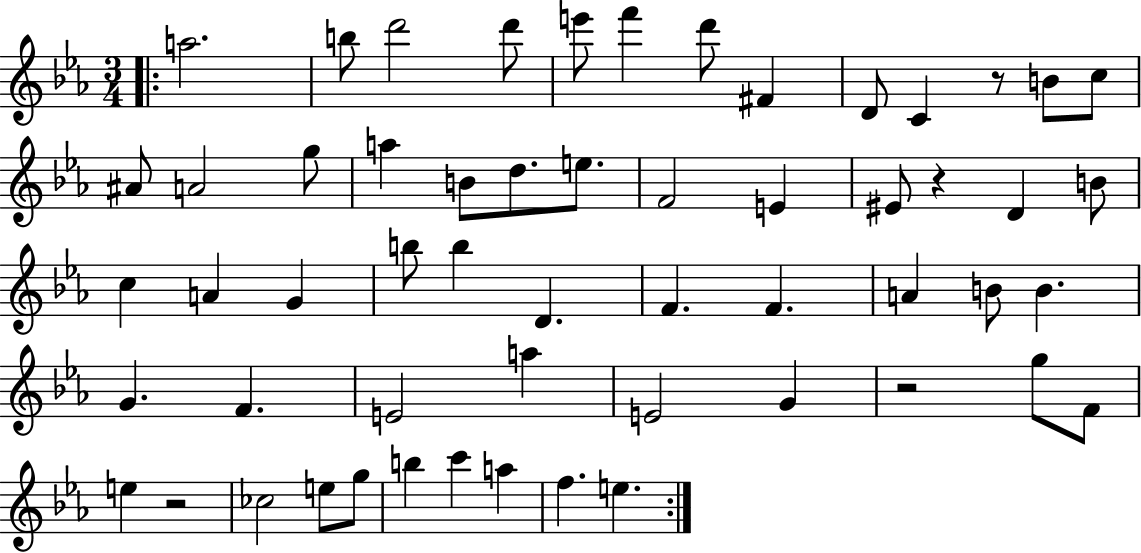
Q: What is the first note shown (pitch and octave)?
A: A5